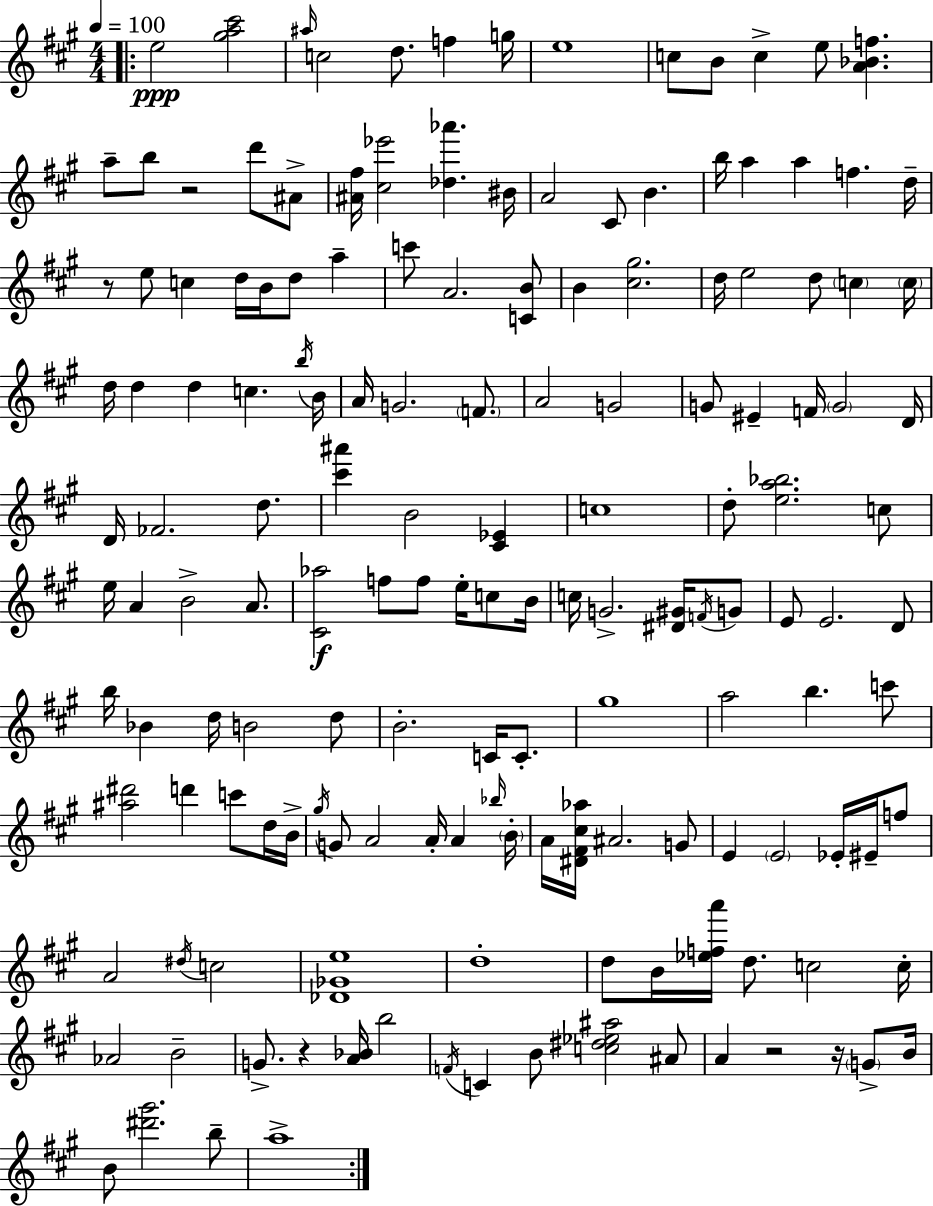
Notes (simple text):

E5/h [G#5,A5,C#6]/h {A#5/s} C5/h D5/e. F5/q G5/s E5/w C5/e B4/e C5/q E5/e [A4,Bb4,F5]/q. A5/e B5/e R/h D6/e A#4/e [A#4,F#5]/s [C#5,Eb6]/h [Db5,Ab6]/q. B#4/s A4/h C#4/e B4/q. B5/s A5/q A5/q F5/q. D5/s R/e E5/e C5/q D5/s B4/s D5/e A5/q C6/e A4/h. [C4,B4]/e B4/q [C#5,G#5]/h. D5/s E5/h D5/e C5/q C5/s D5/s D5/q D5/q C5/q. {B5/s} B4/s A4/s G4/h. F4/e. A4/h G4/h G4/e E#4/q F4/s G4/h D4/s D4/s Fb4/h. D5/e. [C#6,A#6]/q B4/h [C#4,Eb4]/q C5/w D5/e [E5,A5,Bb5]/h. C5/e E5/s A4/q B4/h A4/e. [C#4,Ab5]/h F5/e F5/e E5/s C5/e B4/s C5/s G4/h. [D#4,G#4]/s {F4/s} G4/e E4/e E4/h. D4/e B5/s Bb4/q D5/s B4/h D5/e B4/h. C4/s C4/e. G#5/w A5/h B5/q. C6/e [A#5,D#6]/h D6/q C6/e D5/s B4/s {G#5/s} G4/e A4/h A4/s A4/q {Bb5/s} B4/s A4/s [D#4,F#4,C#5,Ab5]/s A#4/h. G4/e E4/q E4/h Eb4/s E#4/s F5/e A4/h {D#5/s} C5/h [Db4,Gb4,E5]/w D5/w D5/e B4/s [Eb5,F5,A6]/s D5/e. C5/h C5/s Ab4/h B4/h G4/e. R/q [A4,Bb4]/s B5/h {F4/s} C4/q B4/e [C5,D#5,Eb5,A#5]/h A#4/e A4/q R/h R/s G4/e B4/s B4/e [D#6,G#6]/h. B5/e A5/w